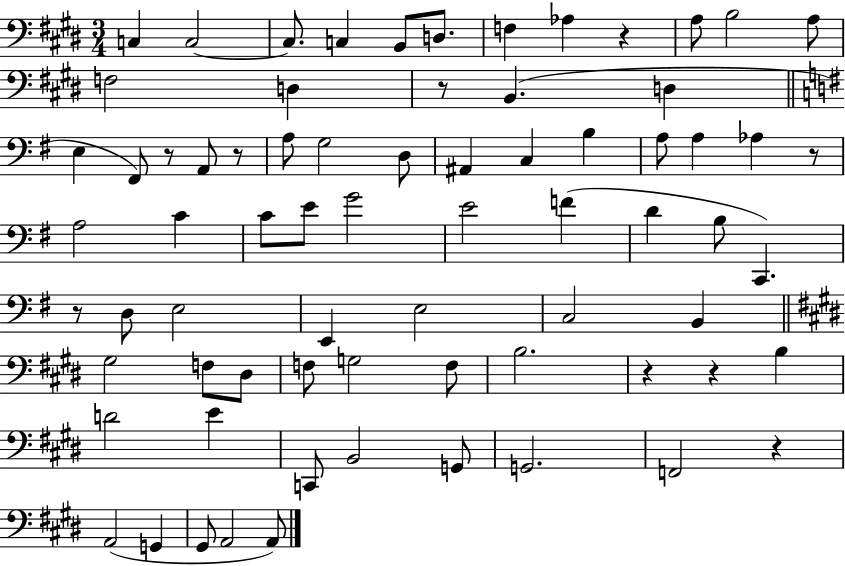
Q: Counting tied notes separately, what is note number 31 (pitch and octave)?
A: E4